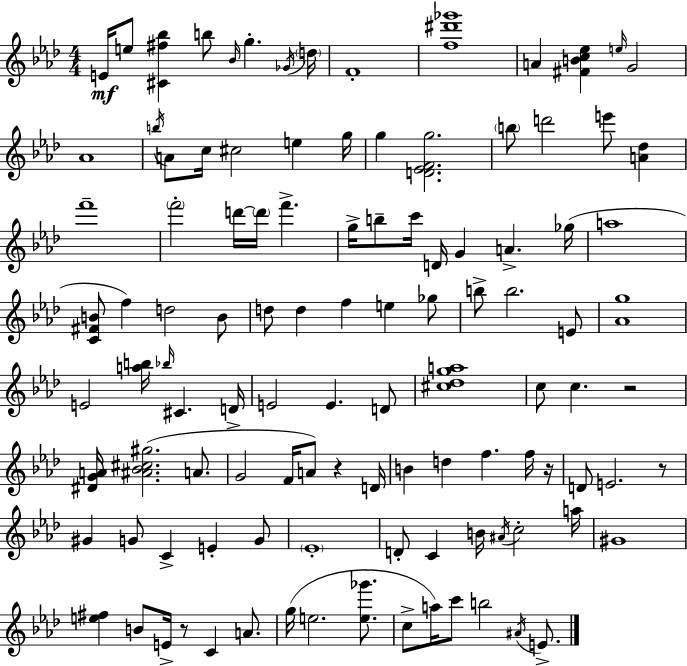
E4/s E5/e [C#4,F#5,Bb5]/q B5/e {Bb4/s} G5/q. {Gb4/s} D5/s F4/w [F5,D#6,Gb6]/w A4/q [F#4,B4,C5,Eb5]/q {E5/s} G4/h Ab4/w {B5/s} A4/e C5/s C#5/h E5/q G5/s G5/q [D4,Eb4,F4,G5]/h. B5/e D6/h E6/e [A4,Db5]/q F6/w F6/h D6/s D6/s F6/q. G5/s B5/e C6/s D4/s G4/q A4/q. Gb5/s A5/w [C4,F#4,B4]/e F5/q D5/h B4/e D5/e D5/q F5/q E5/q Gb5/e B5/e B5/h. E4/e [Ab4,G5]/w E4/h [A5,B5]/s {Bb5/s} C#4/q. D4/s E4/h E4/q. D4/e [C#5,Db5,G5,A5]/w C5/e C5/q. R/h [D#4,G4,A4]/s [A#4,Bb4,C#5,G#5]/h. A4/e. G4/h F4/s A4/e R/q D4/s B4/q D5/q F5/q. F5/s R/s D4/e E4/h. R/e G#4/q G4/e C4/q E4/q G4/e Eb4/w D4/e C4/q B4/s {A#4/s} C5/h A5/s G#4/w [E5,F#5]/q B4/e E4/s R/e C4/q A4/e. G5/s E5/h. [E5,Gb6]/e. C5/e A5/s C6/e B5/h {A#4/s} E4/e.